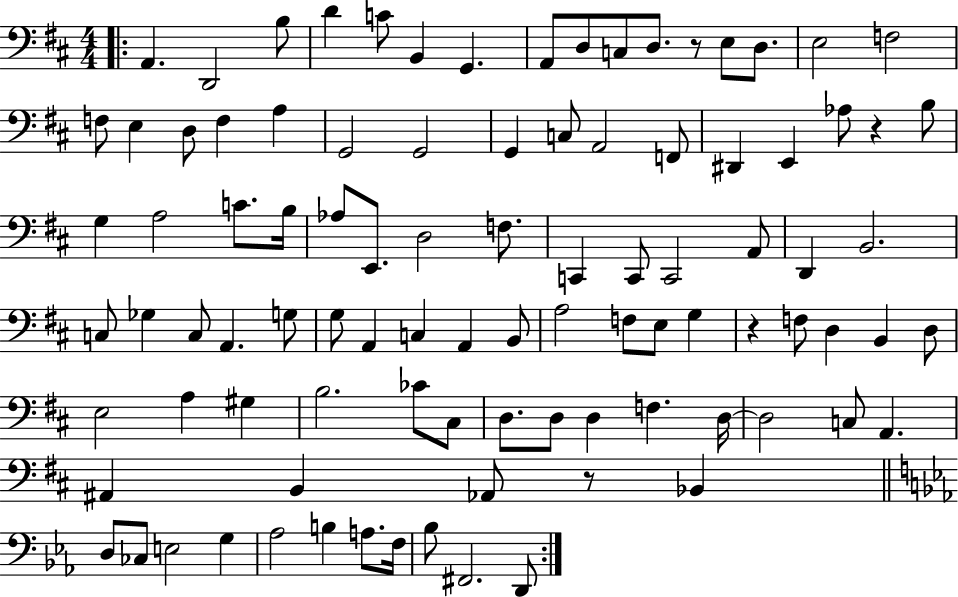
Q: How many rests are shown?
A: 4